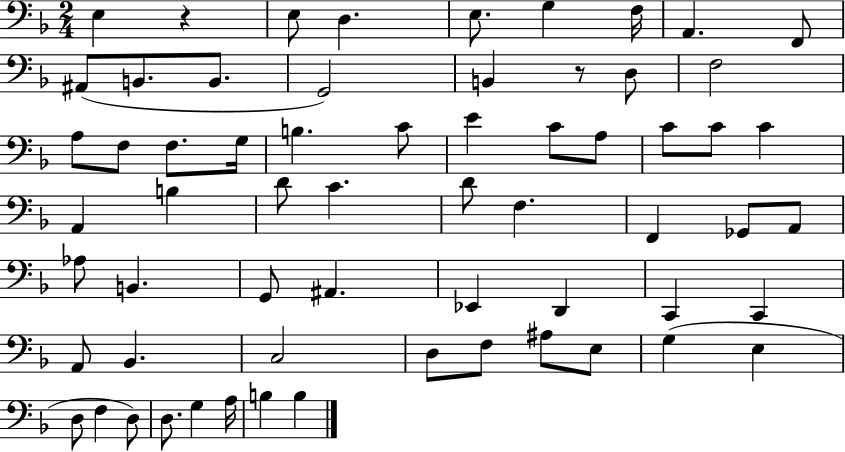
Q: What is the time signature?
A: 2/4